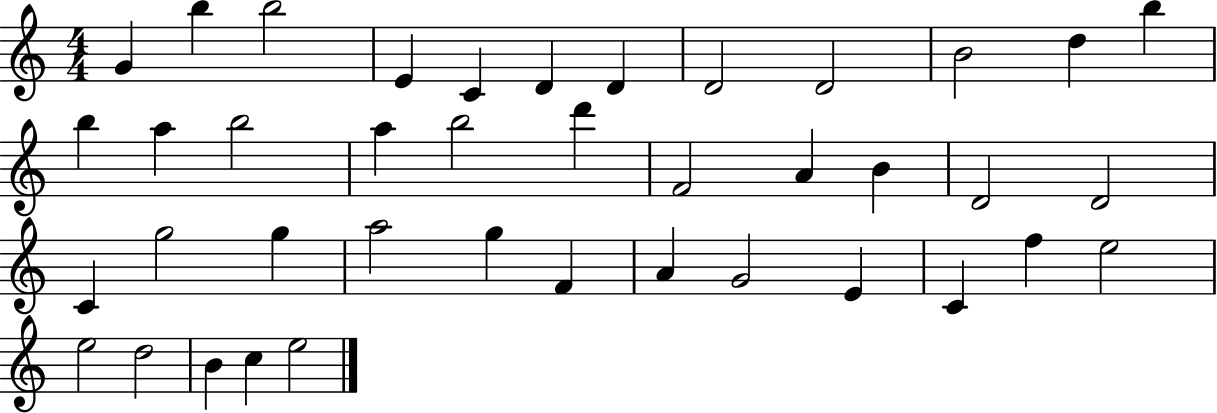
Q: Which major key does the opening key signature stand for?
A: C major